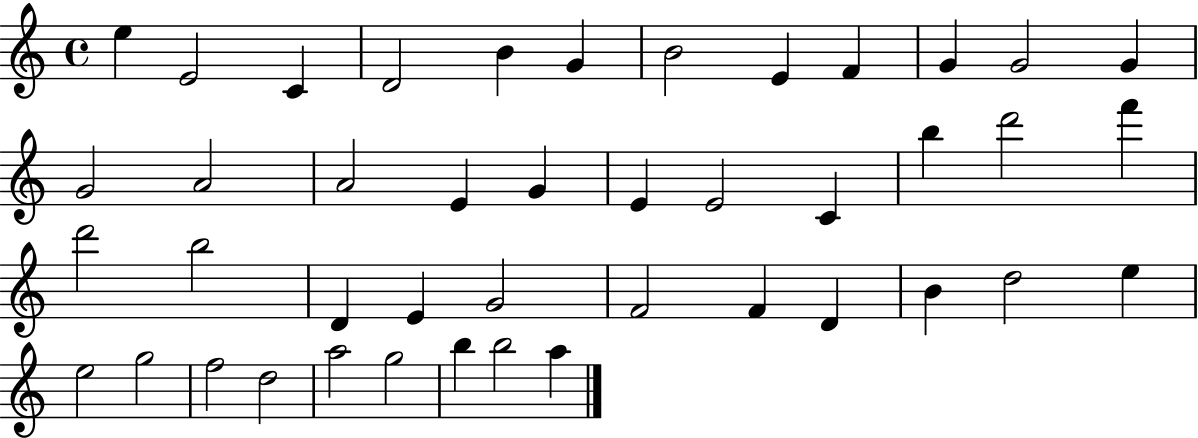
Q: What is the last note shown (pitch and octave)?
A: A5